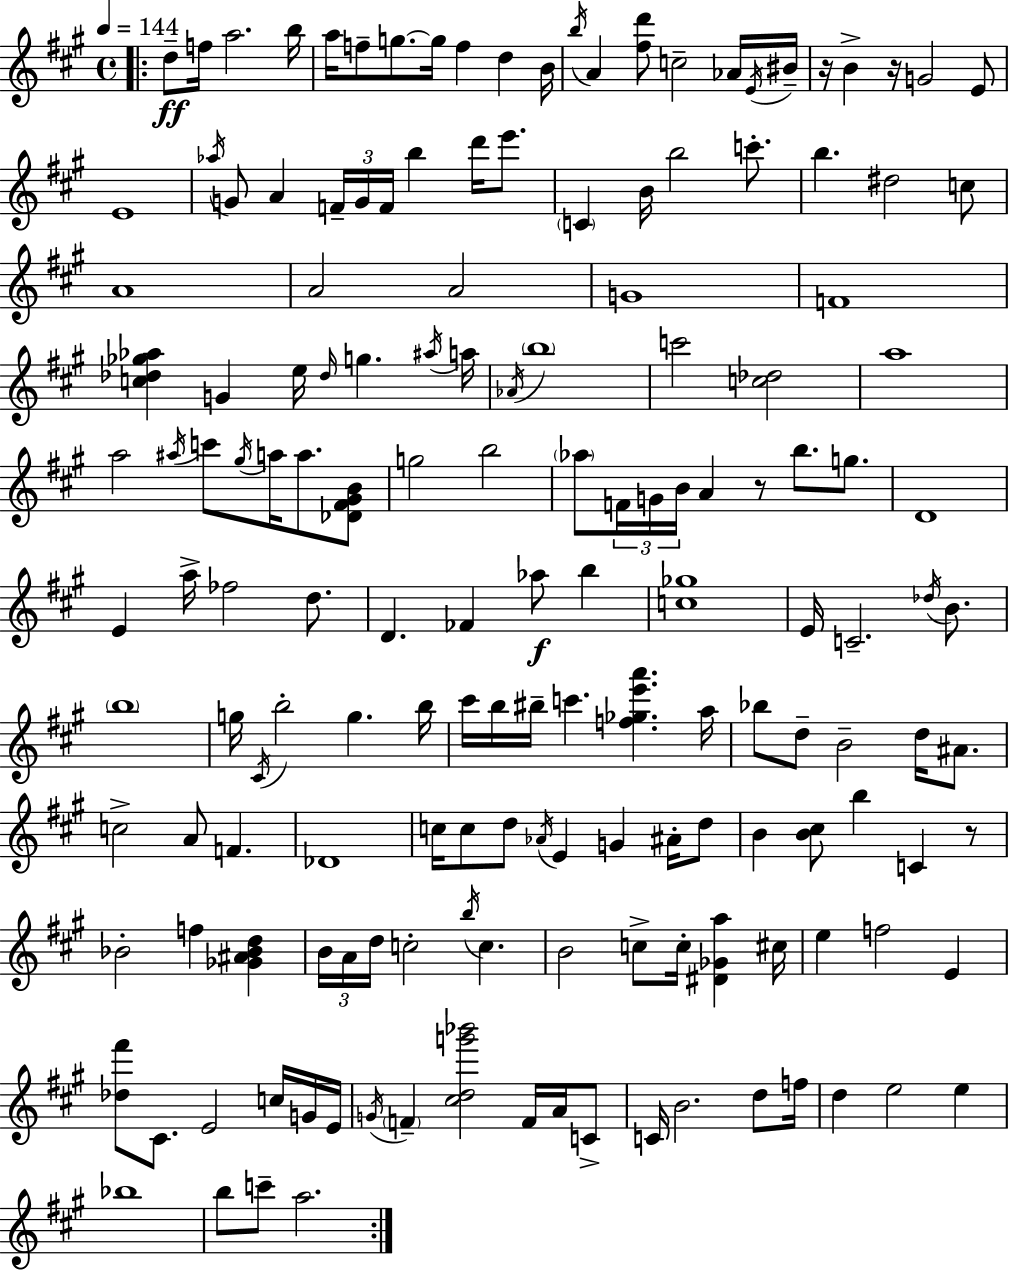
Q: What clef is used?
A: treble